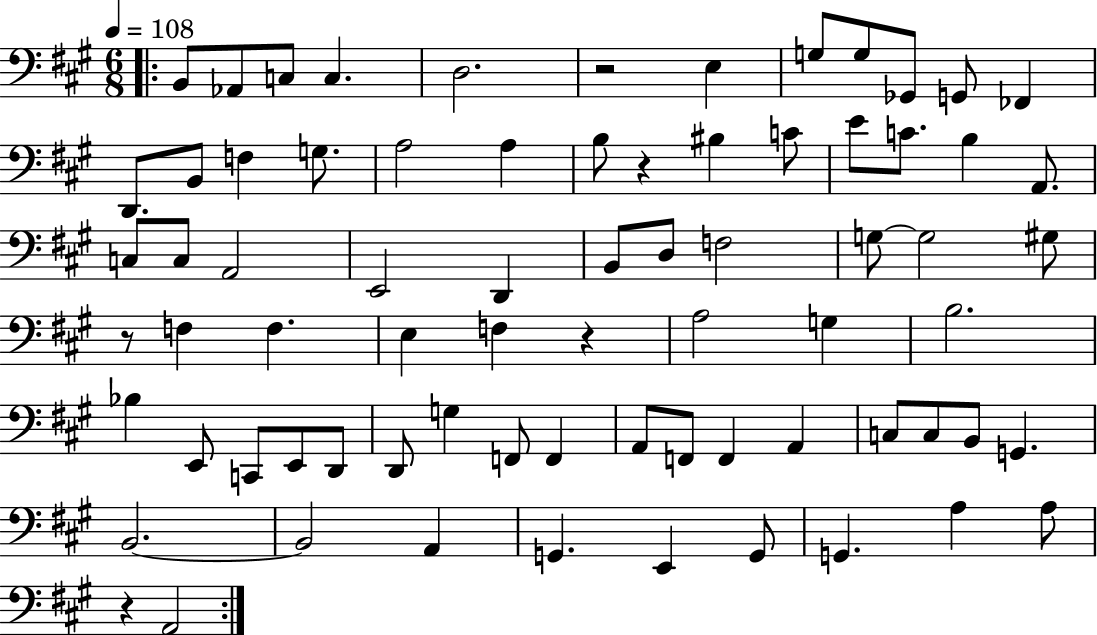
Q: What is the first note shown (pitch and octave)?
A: B2